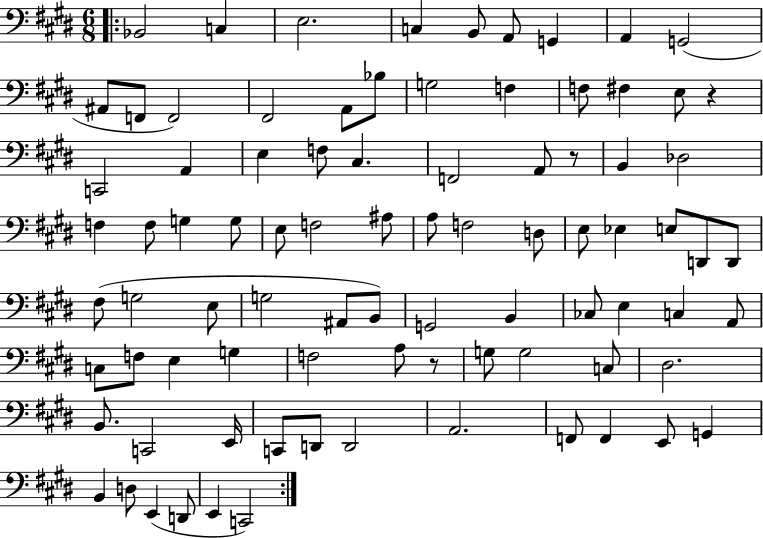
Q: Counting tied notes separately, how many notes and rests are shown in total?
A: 86